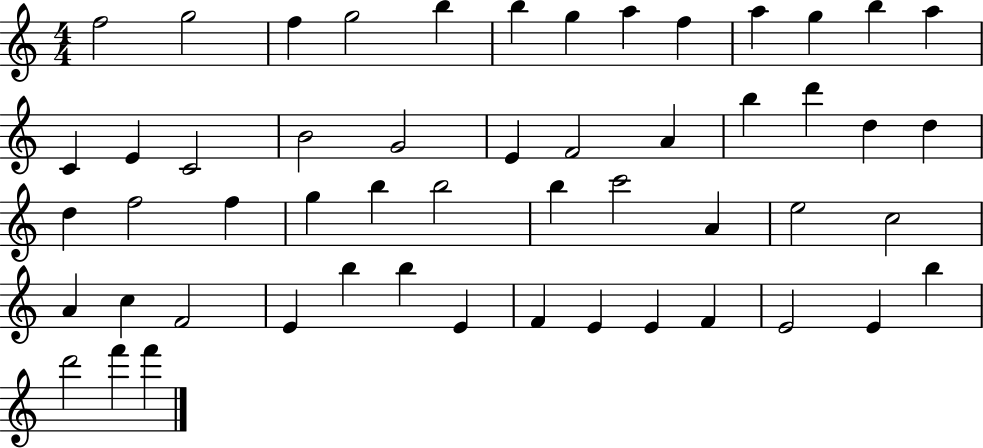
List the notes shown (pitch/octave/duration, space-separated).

F5/h G5/h F5/q G5/h B5/q B5/q G5/q A5/q F5/q A5/q G5/q B5/q A5/q C4/q E4/q C4/h B4/h G4/h E4/q F4/h A4/q B5/q D6/q D5/q D5/q D5/q F5/h F5/q G5/q B5/q B5/h B5/q C6/h A4/q E5/h C5/h A4/q C5/q F4/h E4/q B5/q B5/q E4/q F4/q E4/q E4/q F4/q E4/h E4/q B5/q D6/h F6/q F6/q